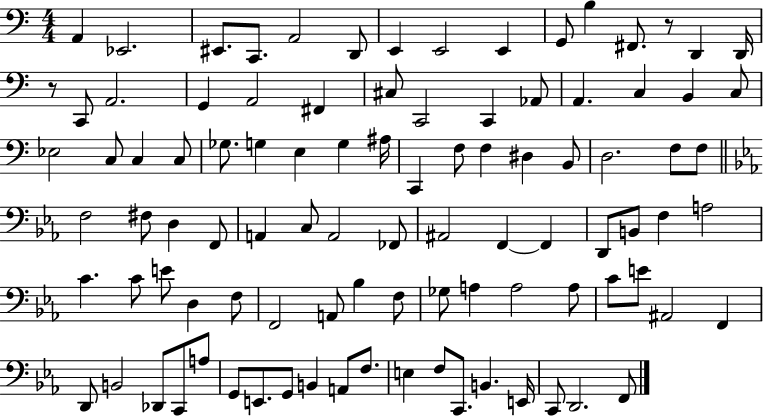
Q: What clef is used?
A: bass